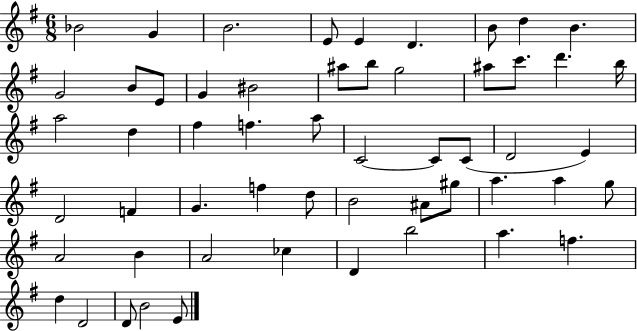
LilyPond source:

{
  \clef treble
  \numericTimeSignature
  \time 6/8
  \key g \major
  bes'2 g'4 | b'2. | e'8 e'4 d'4. | b'8 d''4 b'4. | \break g'2 b'8 e'8 | g'4 bis'2 | ais''8 b''8 g''2 | ais''8 c'''8. d'''4. b''16 | \break a''2 d''4 | fis''4 f''4. a''8 | c'2~ c'8 c'8( | d'2 e'4) | \break d'2 f'4 | g'4. f''4 d''8 | b'2 ais'8 gis''8 | a''4. a''4 g''8 | \break a'2 b'4 | a'2 ces''4 | d'4 b''2 | a''4. f''4. | \break d''4 d'2 | d'8 b'2 e'8 | \bar "|."
}